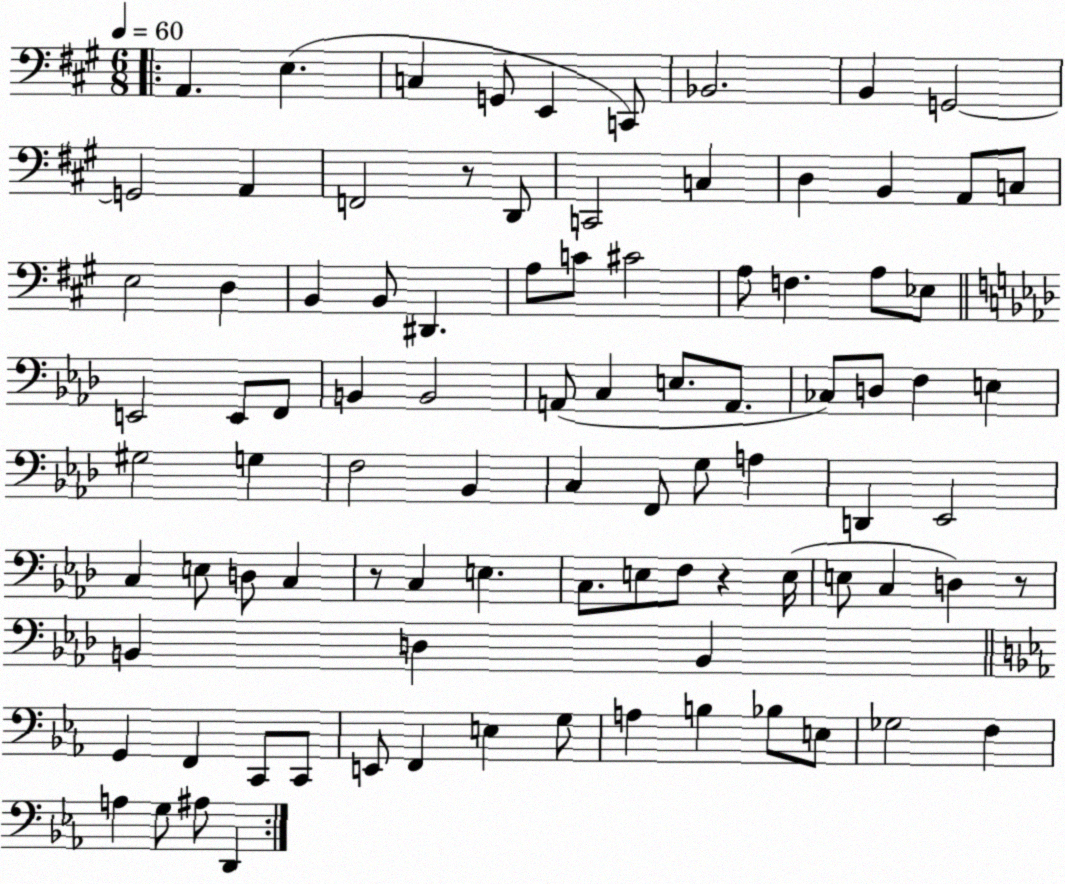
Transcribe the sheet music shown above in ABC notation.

X:1
T:
M:6/8
L:1/8
Q:1/4=60
K:A clef=bass
|: A,,3 (E,3 | =C,2 =G,, E,,2 =C,,) | _B,,6 | B,,2 =G,,4- |
=G,,4 A,,2 | =F,,4 z D,, | =C,,4 =C,2 | D,2 B,,2 A,, =C, |
E,4 D,2 | B,,2 B,, ^D,,3 | A, =C ^C4 | A, =F,3 A, _E, ||
K:Fm clef=bass
=E,,4 =E,, F,, | =B,,2 =B,,4 | (=A,, C,2 =E,3/2 =A,,3/2 | _C,) =D, F,2 =E,2 |
^G,4 =G,2 | F,4 B,,2 | C,2 F,, G, =A,2 | =D,,2 E,,4 |
C,2 =E, =D, C,2 | z C,2 =E,3 | C,3/2 =E, F, z2 (=E,/2 | =E, C,2 =D,2) z |
=B,,2 =D,2 =B,,2 ||
K:Eb clef=bass
G,,2 F,,2 C,, C,, | =E,, F,,2 =E,2 G, | =A,2 =B,2 _B, =E, | _G,4 F,2 |
=A,2 G, ^A, D,,2 :|